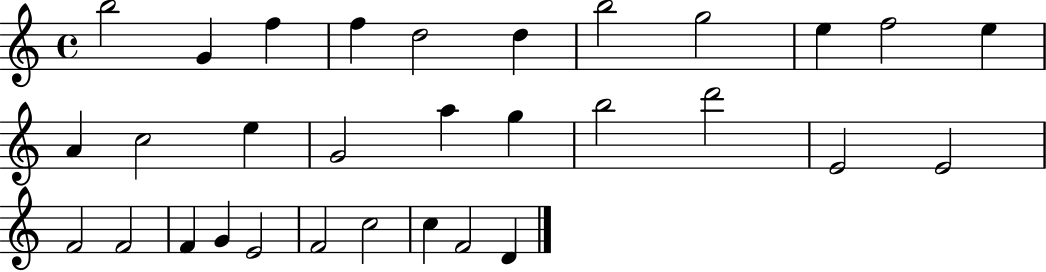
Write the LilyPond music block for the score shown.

{
  \clef treble
  \time 4/4
  \defaultTimeSignature
  \key c \major
  b''2 g'4 f''4 | f''4 d''2 d''4 | b''2 g''2 | e''4 f''2 e''4 | \break a'4 c''2 e''4 | g'2 a''4 g''4 | b''2 d'''2 | e'2 e'2 | \break f'2 f'2 | f'4 g'4 e'2 | f'2 c''2 | c''4 f'2 d'4 | \break \bar "|."
}